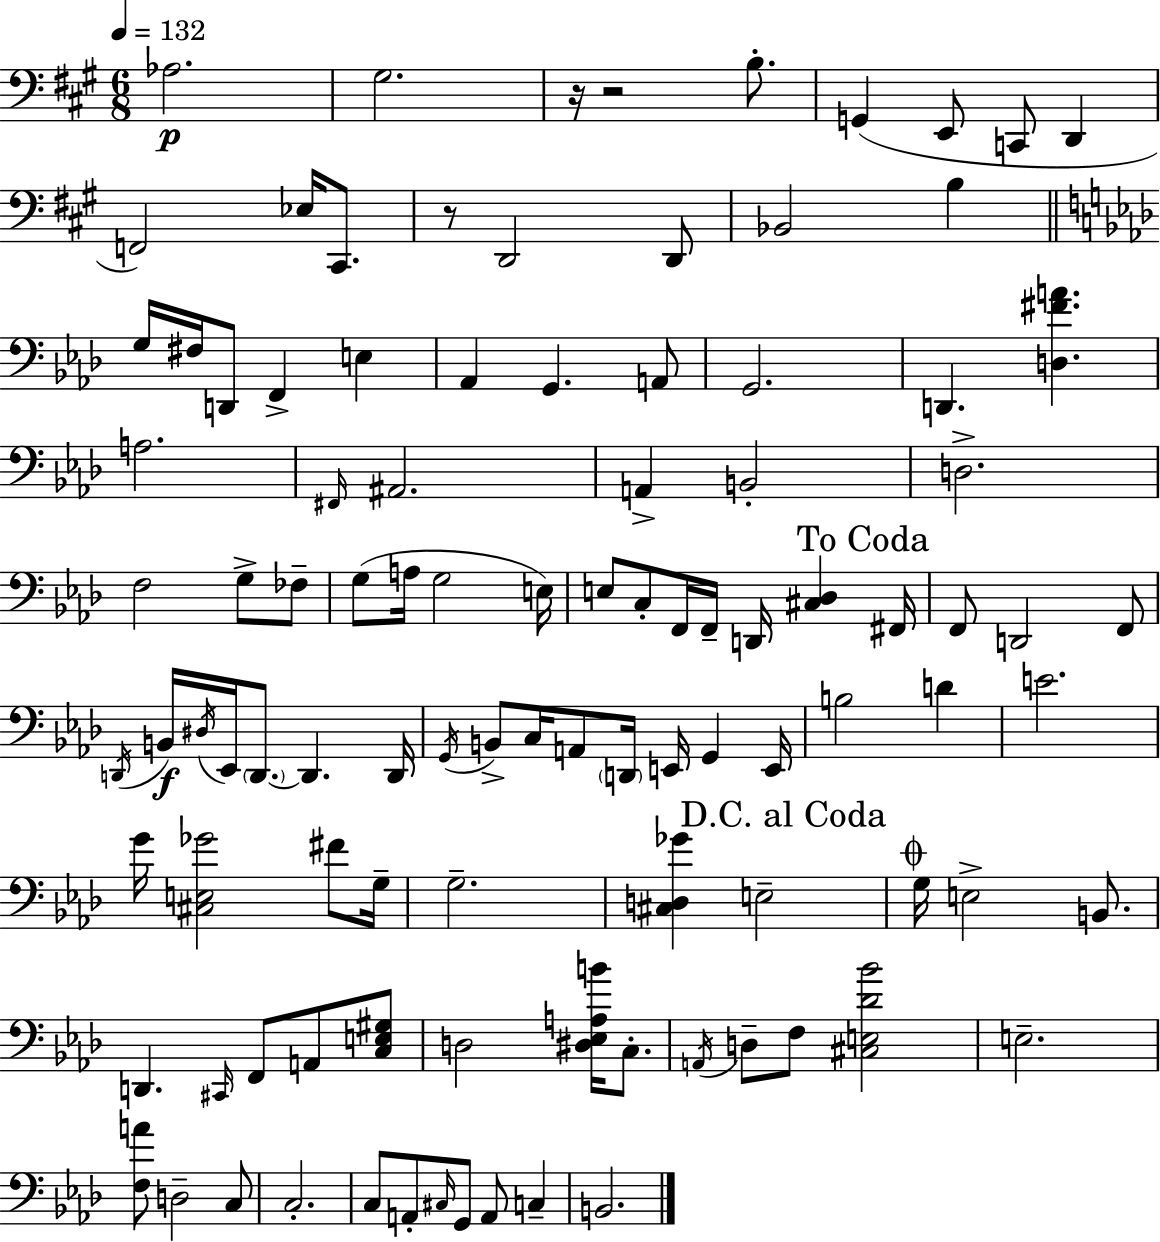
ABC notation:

X:1
T:
M:6/8
L:1/8
Q:1/4=132
K:A clef=bass
!p!_A,6 | G,6 | z/2 z4 .B,3/2 | (=G,,2 E,, =C,, D,,2 |
=F,,4) _E,/2 C,,3/2 | z D,,4 D,, | _B,,4 =B,2 ||
K:Fm clef=bass
G,/2 ^F,/2 =D,, !accent!=F,,2 =E,2 | A,,2 G,,3 =A,, | G,,6 | =D,,3 [=D,^F=A]3 |
=A,6 | {^F,,/2} ^A,,6 | !accent!=A,,2 .=B,,4 | !accent!=D,6 |
F,4 !accent!G, !tenuto!_F, | (G, =A,/2 G,4 =E,/2) | =E, .C, F,,/2 !tenuto!F,,/2 =D,,/2 [^C,_D,]2 ^F,,/2 "^To Coda"| F,, =D,,4 F,, |
{/=D,,/2} !f!=B,,/2 {/^D,/2} E,,/2 =D,,3/2- =D,,3 =D,,/2 | {/G,,/2} !accent!=B,, C,/2 =A,, =D,,/2 =E,,/2 G,,2 =E,,/2 | =B,4 =D2 | =E6 |
G/2 [^C,=E,_G]4 ^F !tenuto!=G,/2 | !tenuto!G,6 | [^C,=D,_G]2 !tenuto!=E,4 "^D.C. al Coda"| !coda!G,/2 !accent!=E,4 =B,,3/2 |
=D,,3 {^C,,/2} F,, =A,, [=C,=E,^G,] | =D,4 [^D,E,=A,=B]/2 .C,3/2 | {/=A,,/2} !tenuto!=D, F, [^C,=E,_DB]4 | !tenuto!=E,6 |
[F,=A] !tenuto!=D,4 C, | .C,6 | C, .=A,, {^C,/2} G,, =A,, !tenuto!=C,2 | =B,,6 |]